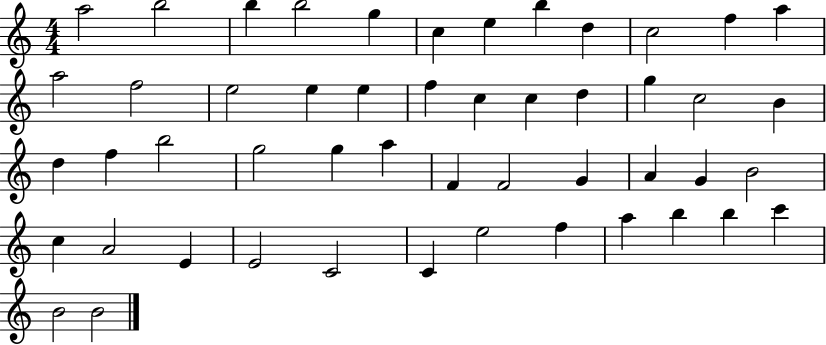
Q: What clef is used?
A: treble